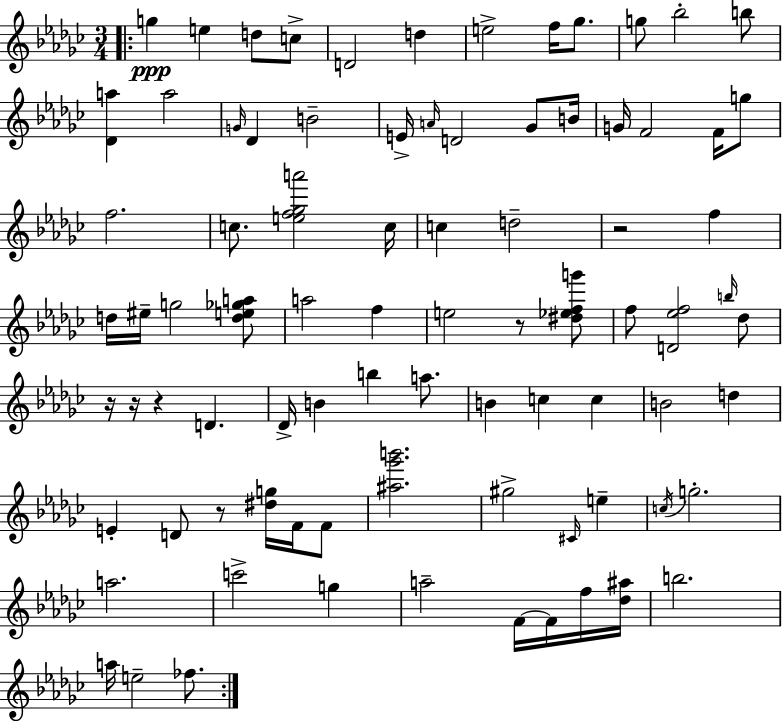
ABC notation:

X:1
T:
M:3/4
L:1/8
K:Ebm
|: !ppp!=g2 =e2 =d !accent!=c | =D4 =d2 | !accent!=e4 f/2 g3/2 | =g .b4 =b |
[D=a]2 =a4 | {=G/2} D2 !tenuto!=B4 | !accent!=E/2 {=A/2} =D4 G =B/2 | =G/2 F4 F/2 =g |
f6 | =c3/2 [=efg=a']4 =c/2 | =c2 !tenuto!=d4 | z4 f2 |
=d/2 !tenuto!^e/2 =g4 [=d=e_g=a] | =a4 f2 | =e4 z [^d_ef=g'] | f [=Def]4 {=b/2} _d |
z/2 z/2 z2 =D3 | !accent!D/2 =B2 =b2 =a3/2 | =B2 =c2 =c2 | =B4 =d2 |
.=E2 =D z [^d=g]/2 F/2 F | [^ag'=b']6 | !accent!^g4 {^C/2} !tenuto!=e2 | {/=c/2} .=g6 |
=a6 | !accent!=c'4 =g2 | !tenuto!=a4 F/2- F/2 f/2 [d^a]/2 | =b6 |
=a/2 !tenuto!=e4 _f3/2 :|